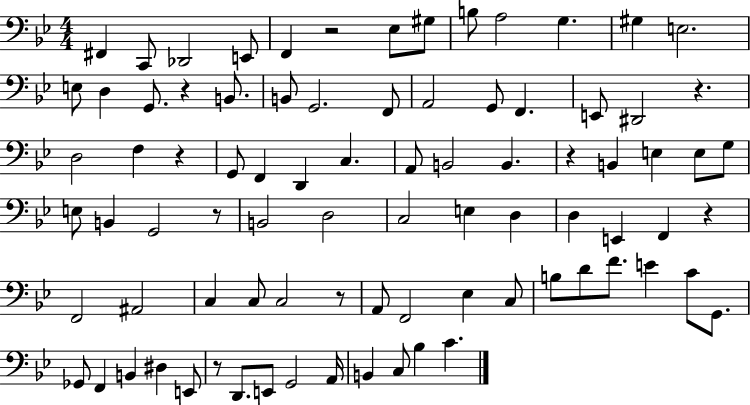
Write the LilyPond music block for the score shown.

{
  \clef bass
  \numericTimeSignature
  \time 4/4
  \key bes \major
  fis,4 c,8 des,2 e,8 | f,4 r2 ees8 gis8 | b8 a2 g4. | gis4 e2. | \break e8 d4 g,8. r4 b,8. | b,8 g,2. f,8 | a,2 g,8 f,4. | e,8 dis,2 r4. | \break d2 f4 r4 | g,8 f,4 d,4 c4. | a,8 b,2 b,4. | r4 b,4 e4 e8 g8 | \break e8 b,4 g,2 r8 | b,2 d2 | c2 e4 d4 | d4 e,4 f,4 r4 | \break f,2 ais,2 | c4 c8 c2 r8 | a,8 f,2 ees4 c8 | b8 d'8 f'8. e'4 c'8 g,8. | \break ges,8 f,4 b,4 dis4 e,8 | r8 d,8. e,8 g,2 a,16 | b,4 c8 bes4 c'4. | \bar "|."
}